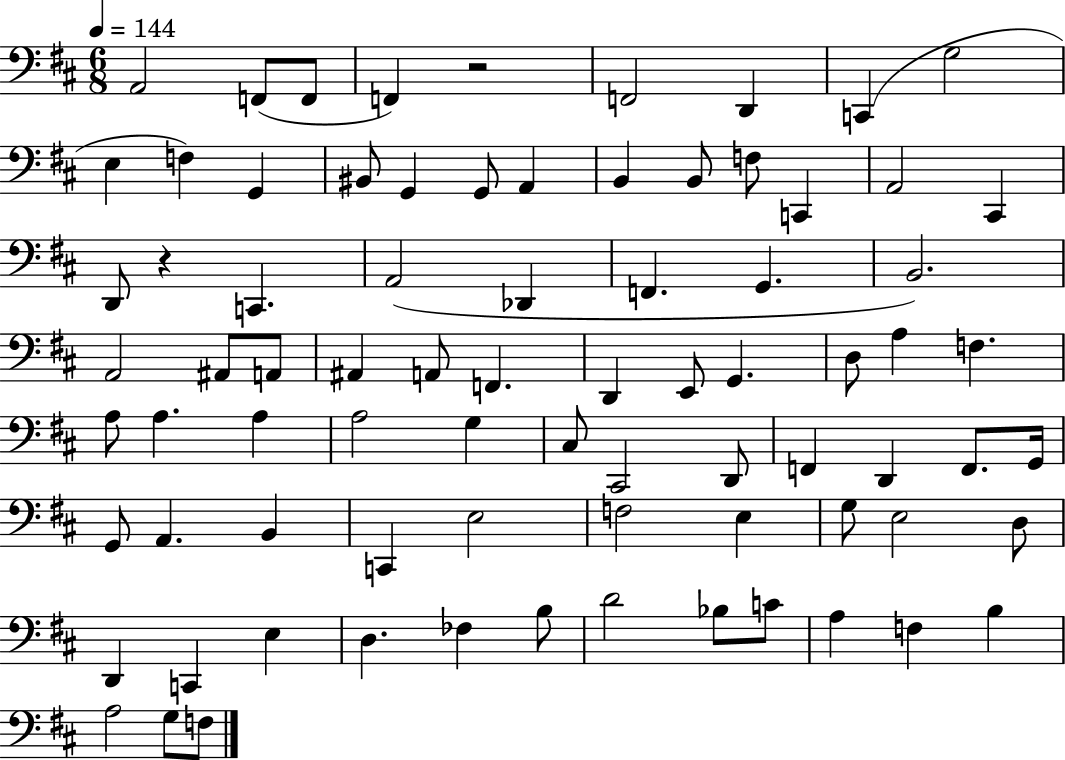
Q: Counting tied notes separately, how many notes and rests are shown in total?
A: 79